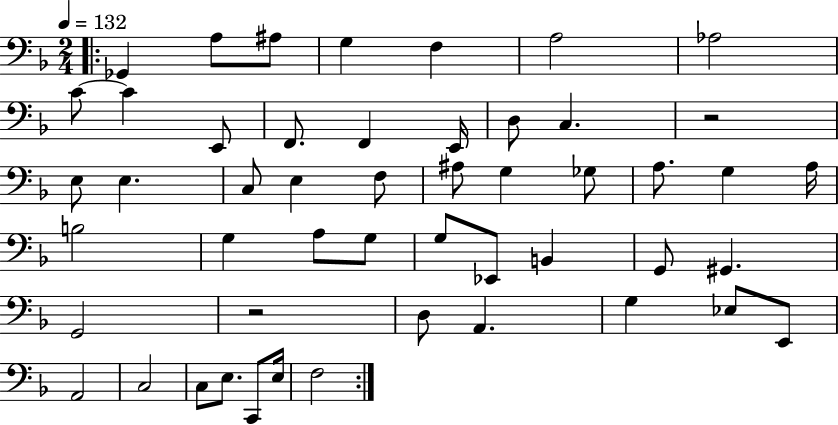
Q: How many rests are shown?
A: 2